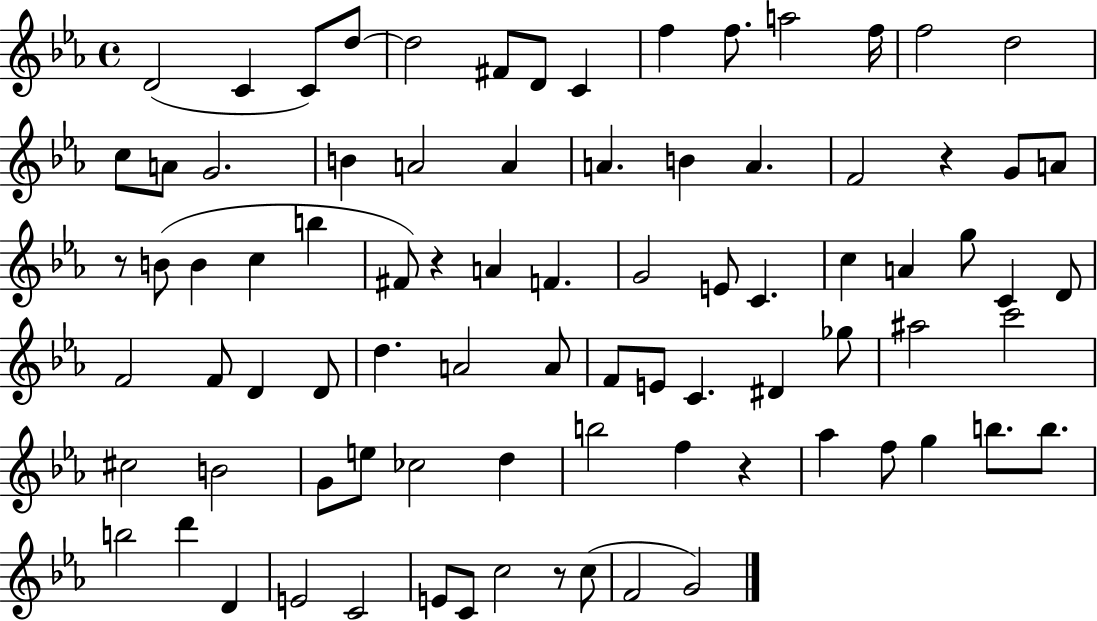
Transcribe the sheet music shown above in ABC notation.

X:1
T:
M:C
L:1/8
K:Eb
(D4 C2 C) d- | d4 ^F D C2 | f2 f3/2 =a4 f/2 | f4 d4 |
c =A G6 | =B2 =A4 =A2 | =A3 =B2 =A3 | F4 z2 G =A |
z (=B =B2 c2 =b2 | ^F) z2 =A2 =F3 | G4 =E C3 | c2 =A2 g C2 D |
F4 F D2 D | d3 =A4 =A | F =E C3 ^D2 _g | ^a4 c'4 |
^c4 =B4 | G =e _c4 d2 | =b4 f2 z2 | a2 f g2 =b3/2 =b3/2 |
=b4 d'2 D2 | =E4 C4 | =E C c4 z (c | F4 G4) |]